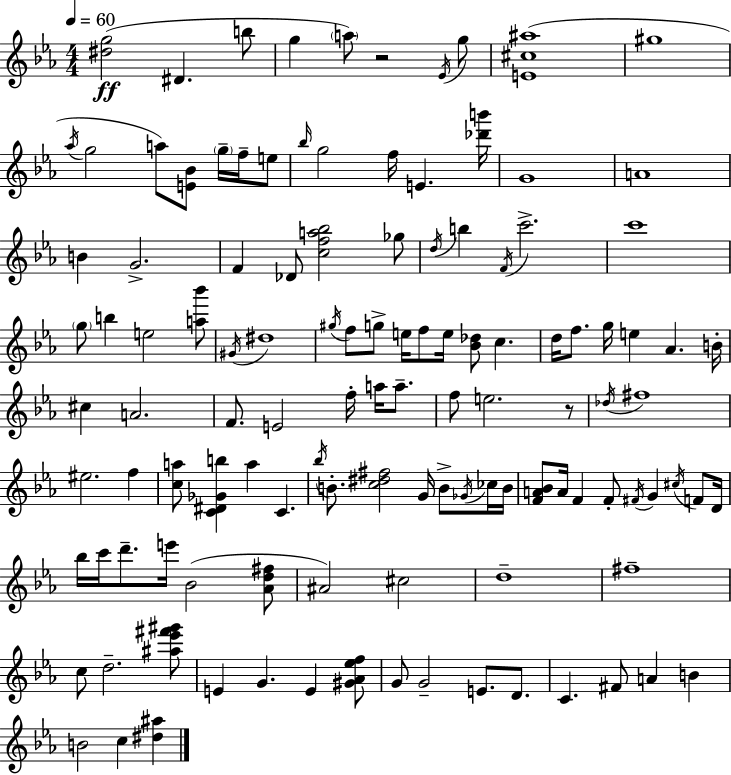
[D#5,G5]/h D#4/q. B5/e G5/q A5/e R/h {Eb4/s} G5/e [E4,C#5,A#5]/w G#5/w {Ab5/s} G5/h A5/e [E4,Bb4]/e G5/s F5/s E5/e {Bb5/s} G5/h F5/s E4/q. [Db6,B6]/s G4/w A4/w B4/q G4/h. F4/q Db4/e [C5,F5,A5,Bb5]/h Gb5/e {D5/s} B5/q {F4/s} C6/h. C6/w G5/e B5/q E5/h [A5,Bb6]/e {G#4/s} D#5/w {G#5/s} F5/e G5/e E5/s F5/e E5/s [Bb4,Db5]/e C5/q. D5/s F5/e. G5/s E5/q Ab4/q. B4/s C#5/q A4/h. F4/e. E4/h F5/s A5/s A5/e. F5/e E5/h. R/e {Db5/s} F#5/w E#5/h. F5/q [C5,A5]/e [C4,D#4,Gb4,B5]/q A5/q C4/q. {Bb5/s} B4/e. [C5,D#5,F#5]/h G4/s B4/e {Gb4/s} Cb5/s B4/s [F4,A4,Bb4]/e A4/s F4/q F4/e {F#4/s} G4/q {C#5/s} F4/e D4/s Bb5/s C6/s D6/e. E6/s Bb4/h [Ab4,D5,F#5]/e A#4/h C#5/h D5/w F#5/w C5/e D5/h. [A#5,Eb6,F#6,G#6]/e E4/q G4/q. E4/q [G#4,Ab4,Eb5,F5]/e G4/e G4/h E4/e. D4/e. C4/q. F#4/e A4/q B4/q B4/h C5/q [D#5,A#5]/q